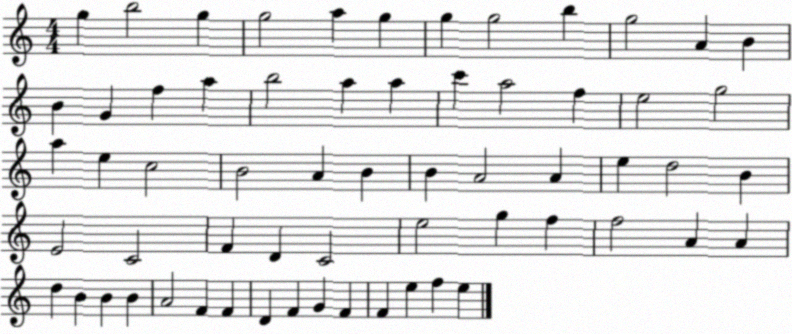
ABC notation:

X:1
T:
M:4/4
L:1/8
K:C
g2 b4 g2 | g4 a2 g2 | g2 g4 b2 | g4 A2 B2 |
B2 G2 f2 a2 | b4 a2 a2 | c'2 a4 f2 | e4 g4 |
a2 e2 c4 | B4 A2 B2 | B2 A4 A2 | e2 d4 B2 |
E4 C4 | F2 D2 C4 | e4 g2 f2 | f4 A2 A2 |
d2 B2 B2 B2 | A4 F2 F2 | D2 F2 G2 F2 | F2 e2 f2 e2 |]